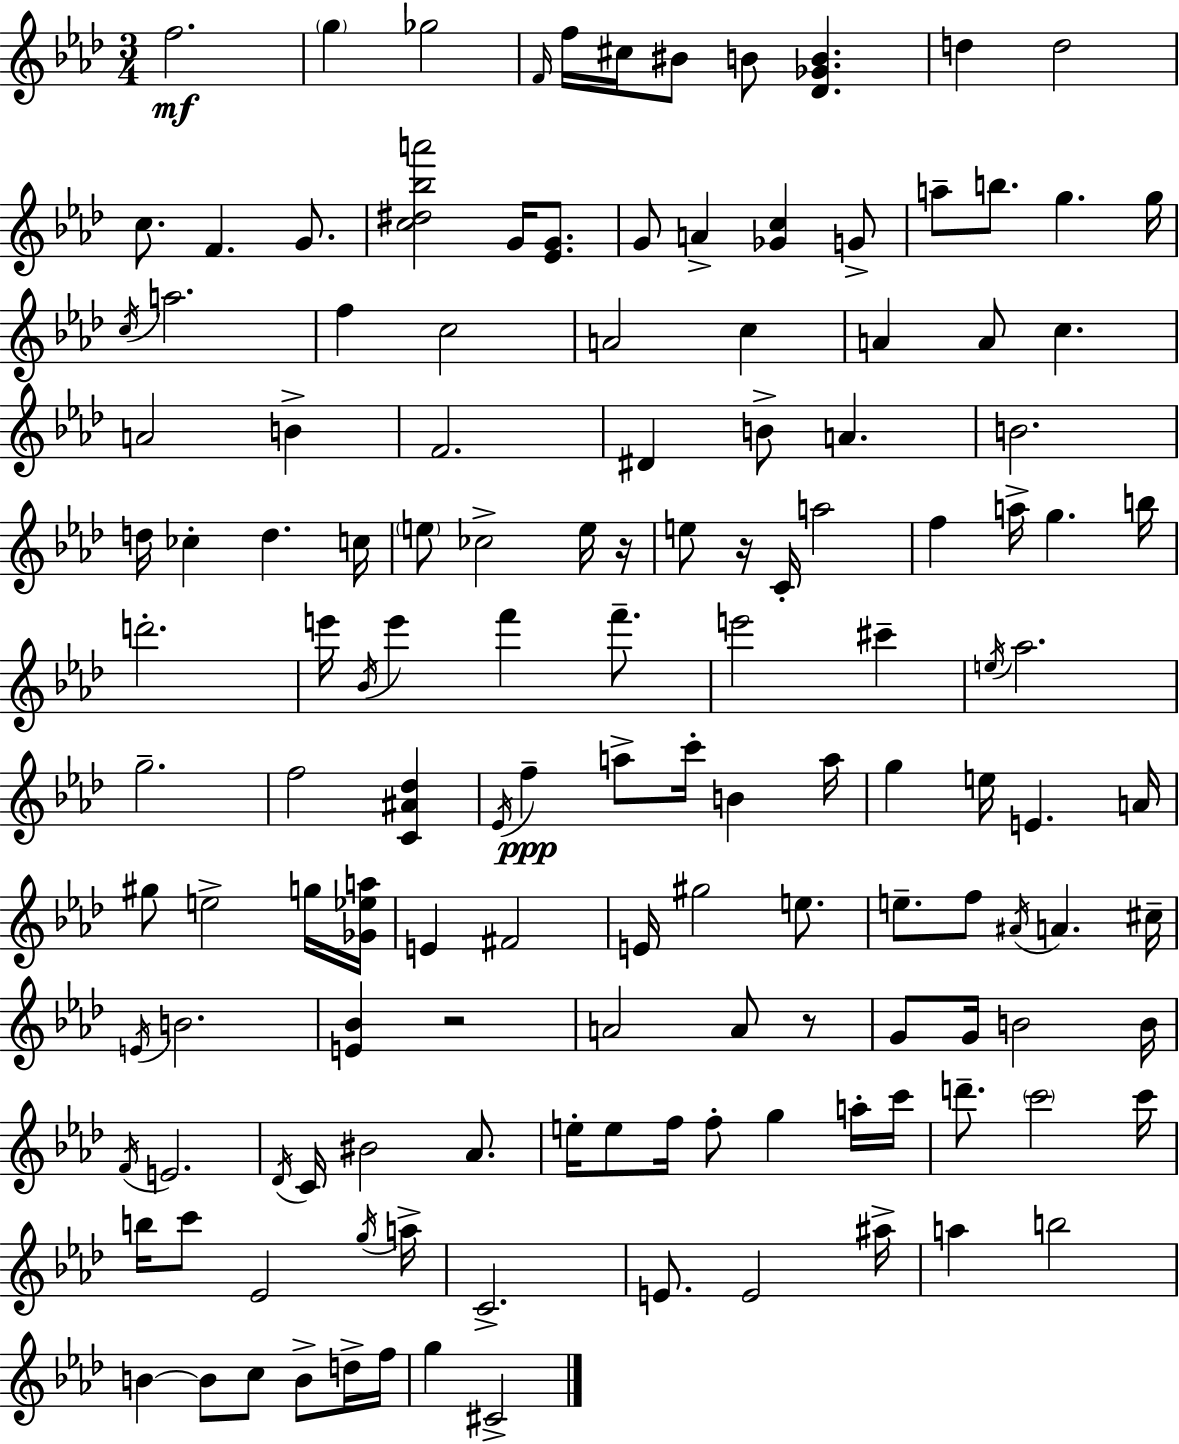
{
  \clef treble
  \numericTimeSignature
  \time 3/4
  \key f \minor
  f''2.\mf | \parenthesize g''4 ges''2 | \grace { f'16 } f''16 cis''16 bis'8 b'8 <des' ges' b'>4. | d''4 d''2 | \break c''8. f'4. g'8. | <c'' dis'' bes'' a'''>2 g'16 <ees' g'>8. | g'8 a'4-> <ges' c''>4 g'8-> | a''8-- b''8. g''4. g''16 | \break \acciaccatura { c''16 } a''2. | f''4 c''2 | a'2 c''4 | a'4 a'8 c''4. | \break a'2 b'4-> | f'2. | dis'4 b'8-> a'4. | b'2. | \break d''16 ces''4-. d''4. c''16 | \parenthesize e''8 ces''2-> e''16 r16 | e''8 r16 c'16-. a''2 | f''4 a''16-> g''4. b''16 | \break d'''2.-. | e'''16 \acciaccatura { bes'16 } e'''4 f'''4 f'''8.-- | e'''2 cis'''4-- | \acciaccatura { e''16 } aes''2. | \break g''2.-- | f''2 <c' ais' des''>4 | \acciaccatura { ees'16 }\ppp f''4-- a''8-> c'''16-. b'4 a''16 | g''4 e''16 e'4. a'16 | \break gis''8 e''2-> g''16 <ges' ees'' a''>16 | e'4 fis'2 | e'16 gis''2 e''8. | e''8.-- f''8 \acciaccatura { ais'16 } a'4. cis''16-- | \break \acciaccatura { e'16 } b'2. | <e' bes'>4 r2 | a'2 a'8 r8 | g'8 g'16 b'2 b'16 | \break \acciaccatura { f'16 } e'2. | \acciaccatura { des'16 } c'16 bis'2 aes'8. | e''16-. e''8 f''16 f''8-. g''4 a''16-. c'''16 | d'''8.-- \parenthesize c'''2 c'''16 | \break b''16 c'''8 ees'2 \acciaccatura { g''16 } a''16-> | c'2.-> | e'8. e'2 ais''16-> | a''4 b''2 | \break b'4~ b'8 c''8 b'8-> d''16-> f''16 | g''4 cis'2-> | \bar "|."
}